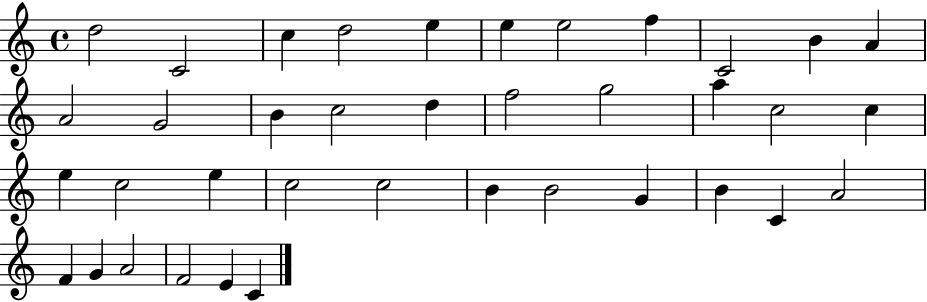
D5/h C4/h C5/q D5/h E5/q E5/q E5/h F5/q C4/h B4/q A4/q A4/h G4/h B4/q C5/h D5/q F5/h G5/h A5/q C5/h C5/q E5/q C5/h E5/q C5/h C5/h B4/q B4/h G4/q B4/q C4/q A4/h F4/q G4/q A4/h F4/h E4/q C4/q